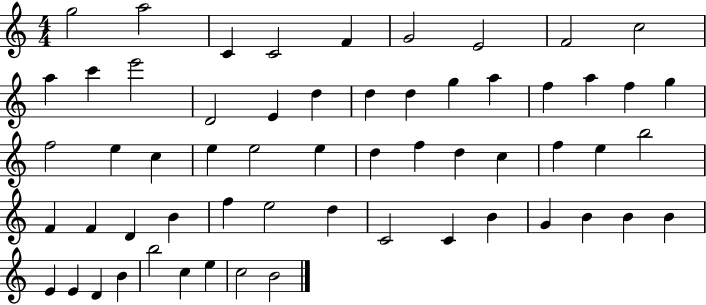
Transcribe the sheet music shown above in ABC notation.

X:1
T:
M:4/4
L:1/8
K:C
g4 a4 | C2 C4 F2 | G4 E4 | F4 c4 |
a2 c'2 e'4 | D4 E2 d2 | d2 d2 g2 a2 | f2 a2 f2 g2 |
f4 e2 c2 | e2 e4 e2 | d2 f2 d2 c2 | f2 e2 b4 |
F2 F2 D2 B2 | f2 e4 d2 | C4 C2 B2 | G2 B2 B2 B2 |
E2 E2 D2 B2 | b4 c2 e2 | c4 B4 |]